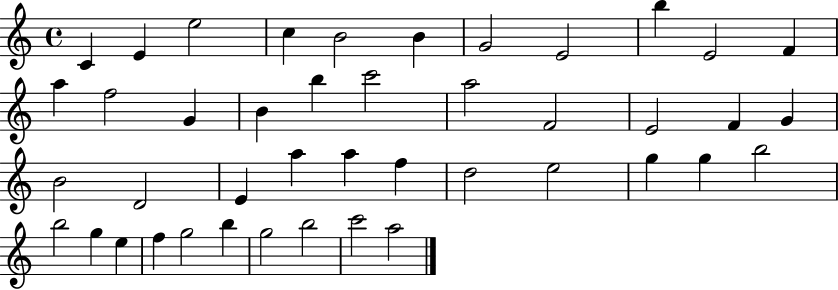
C4/q E4/q E5/h C5/q B4/h B4/q G4/h E4/h B5/q E4/h F4/q A5/q F5/h G4/q B4/q B5/q C6/h A5/h F4/h E4/h F4/q G4/q B4/h D4/h E4/q A5/q A5/q F5/q D5/h E5/h G5/q G5/q B5/h B5/h G5/q E5/q F5/q G5/h B5/q G5/h B5/h C6/h A5/h